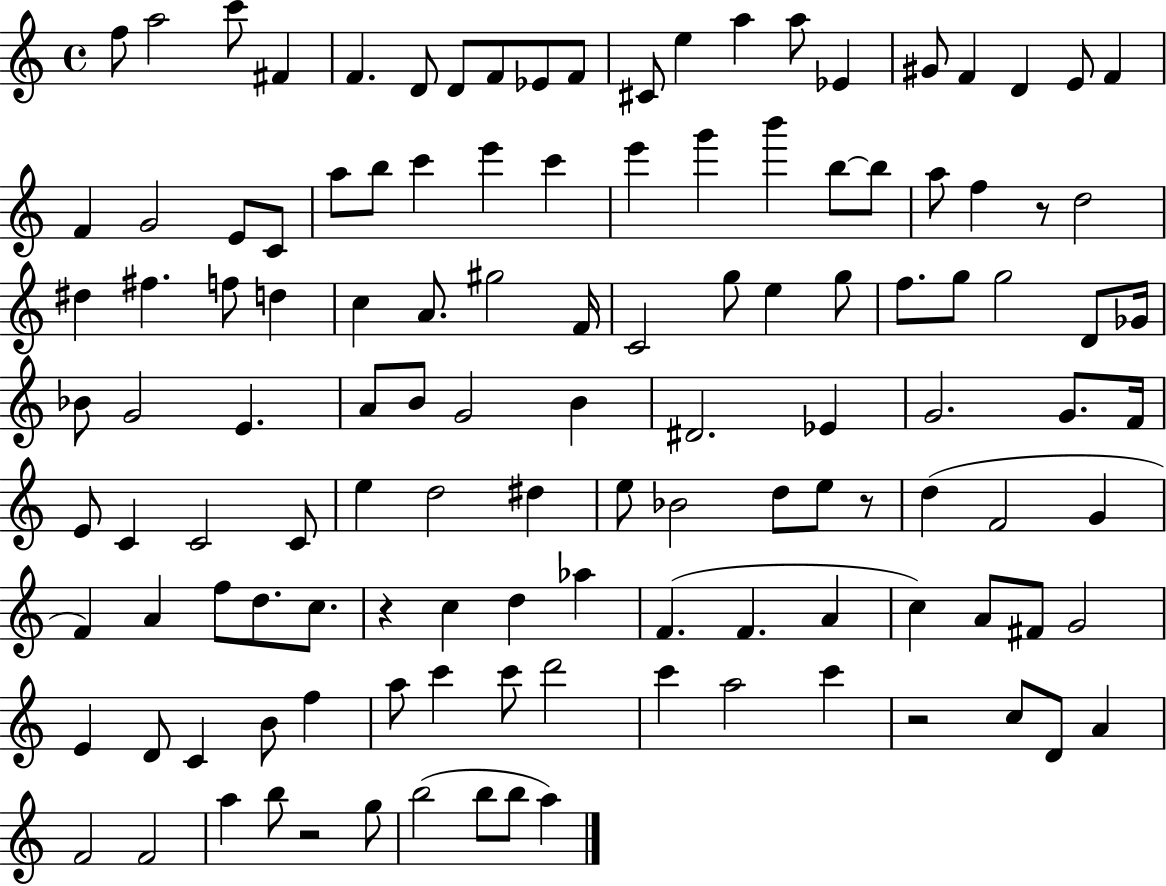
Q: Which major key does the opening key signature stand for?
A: C major